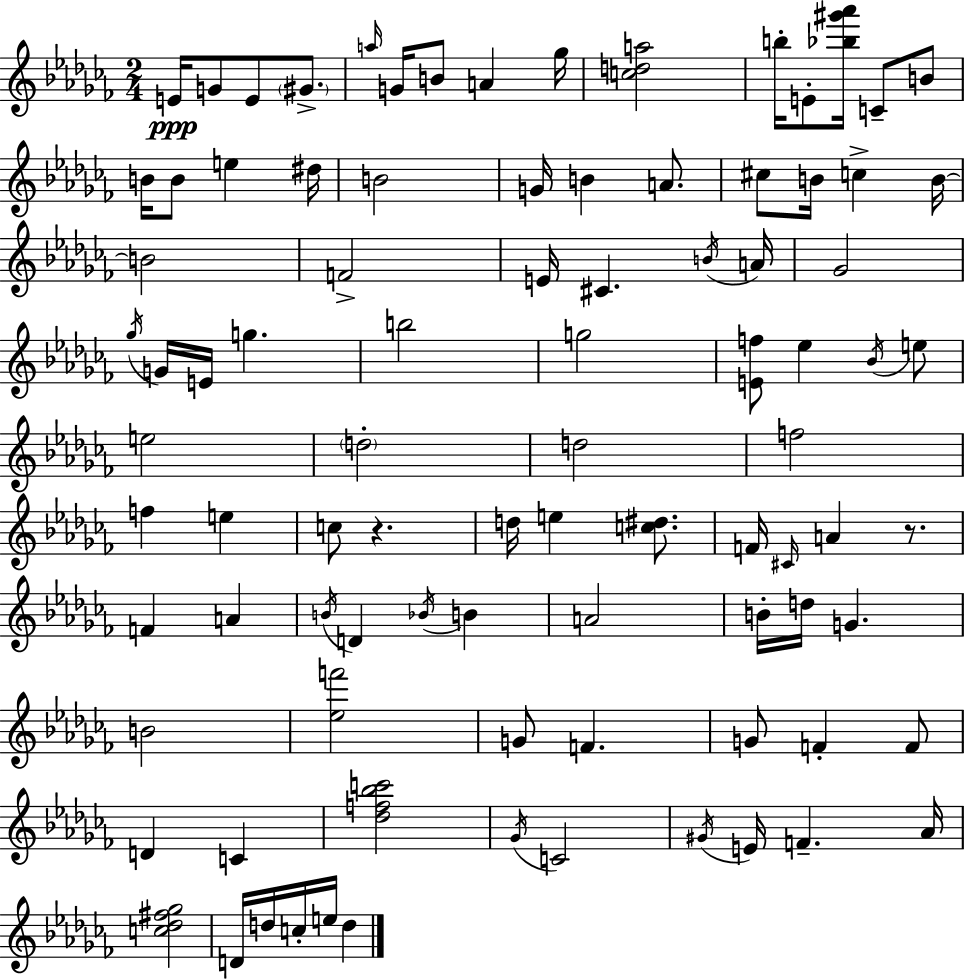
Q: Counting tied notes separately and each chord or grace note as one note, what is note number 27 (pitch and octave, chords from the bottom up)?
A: B4